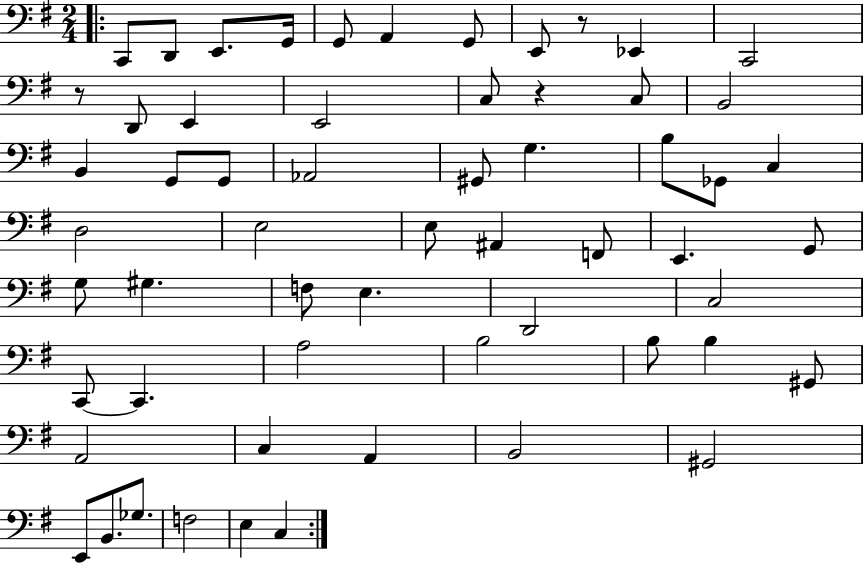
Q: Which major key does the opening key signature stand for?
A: G major